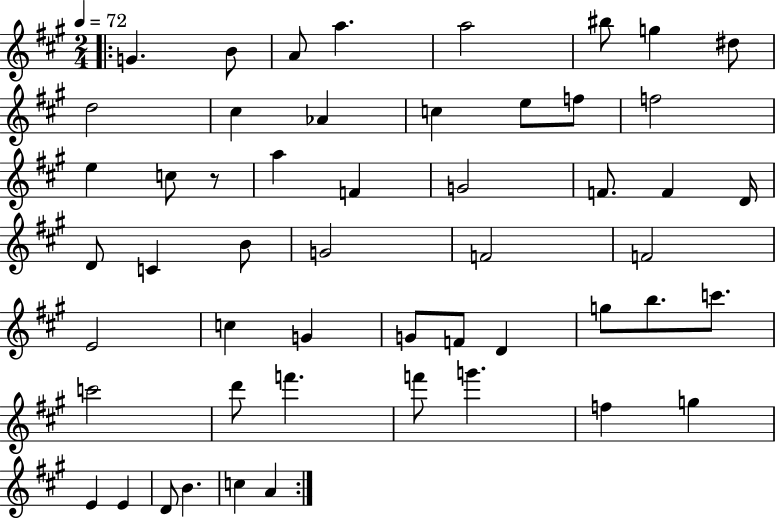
G4/q. B4/e A4/e A5/q. A5/h B#5/e G5/q D#5/e D5/h C#5/q Ab4/q C5/q E5/e F5/e F5/h E5/q C5/e R/e A5/q F4/q G4/h F4/e. F4/q D4/s D4/e C4/q B4/e G4/h F4/h F4/h E4/h C5/q G4/q G4/e F4/e D4/q G5/e B5/e. C6/e. C6/h D6/e F6/q. F6/e G6/q. F5/q G5/q E4/q E4/q D4/e B4/q. C5/q A4/q